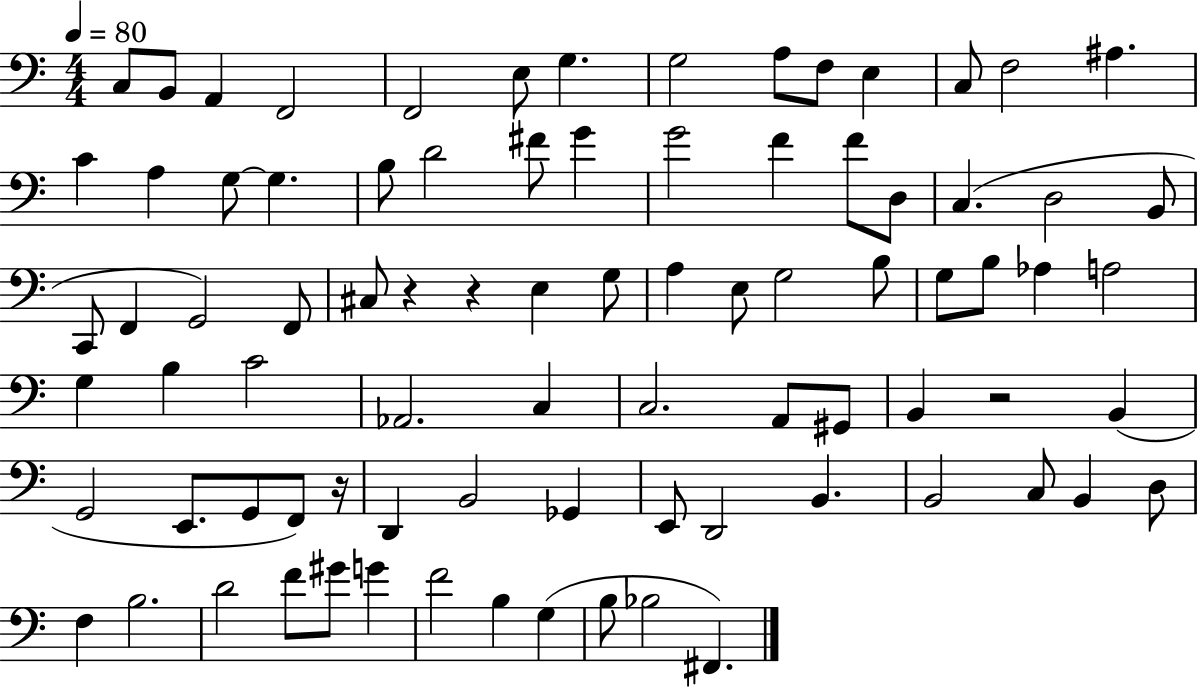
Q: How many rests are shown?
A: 4